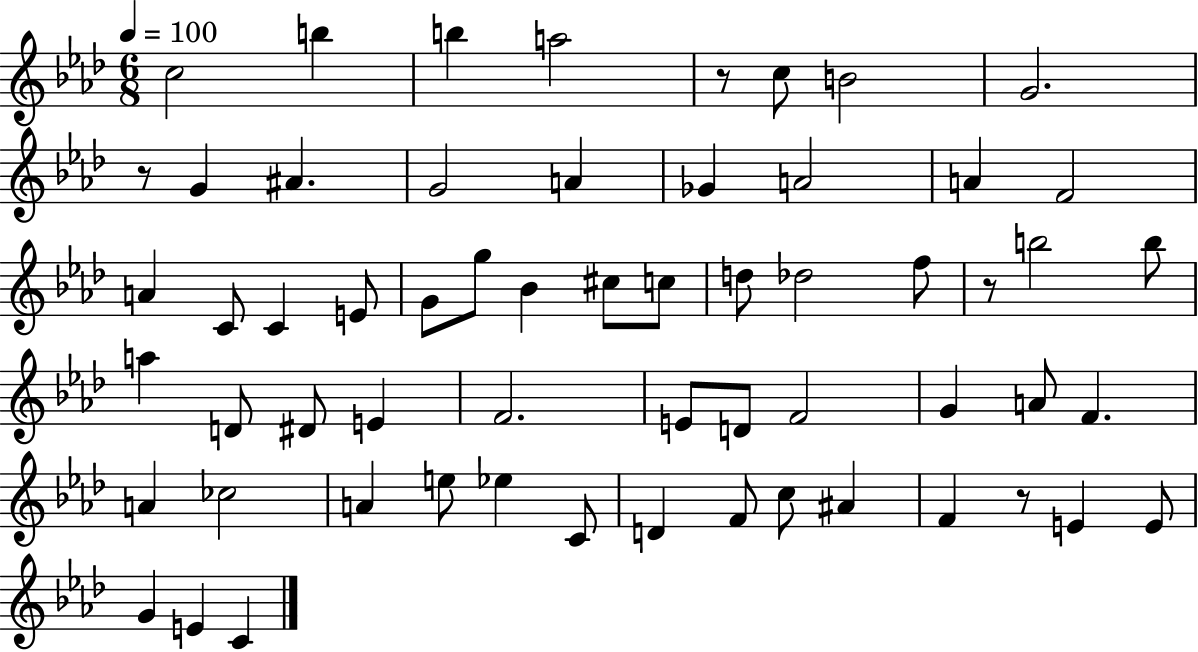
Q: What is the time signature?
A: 6/8